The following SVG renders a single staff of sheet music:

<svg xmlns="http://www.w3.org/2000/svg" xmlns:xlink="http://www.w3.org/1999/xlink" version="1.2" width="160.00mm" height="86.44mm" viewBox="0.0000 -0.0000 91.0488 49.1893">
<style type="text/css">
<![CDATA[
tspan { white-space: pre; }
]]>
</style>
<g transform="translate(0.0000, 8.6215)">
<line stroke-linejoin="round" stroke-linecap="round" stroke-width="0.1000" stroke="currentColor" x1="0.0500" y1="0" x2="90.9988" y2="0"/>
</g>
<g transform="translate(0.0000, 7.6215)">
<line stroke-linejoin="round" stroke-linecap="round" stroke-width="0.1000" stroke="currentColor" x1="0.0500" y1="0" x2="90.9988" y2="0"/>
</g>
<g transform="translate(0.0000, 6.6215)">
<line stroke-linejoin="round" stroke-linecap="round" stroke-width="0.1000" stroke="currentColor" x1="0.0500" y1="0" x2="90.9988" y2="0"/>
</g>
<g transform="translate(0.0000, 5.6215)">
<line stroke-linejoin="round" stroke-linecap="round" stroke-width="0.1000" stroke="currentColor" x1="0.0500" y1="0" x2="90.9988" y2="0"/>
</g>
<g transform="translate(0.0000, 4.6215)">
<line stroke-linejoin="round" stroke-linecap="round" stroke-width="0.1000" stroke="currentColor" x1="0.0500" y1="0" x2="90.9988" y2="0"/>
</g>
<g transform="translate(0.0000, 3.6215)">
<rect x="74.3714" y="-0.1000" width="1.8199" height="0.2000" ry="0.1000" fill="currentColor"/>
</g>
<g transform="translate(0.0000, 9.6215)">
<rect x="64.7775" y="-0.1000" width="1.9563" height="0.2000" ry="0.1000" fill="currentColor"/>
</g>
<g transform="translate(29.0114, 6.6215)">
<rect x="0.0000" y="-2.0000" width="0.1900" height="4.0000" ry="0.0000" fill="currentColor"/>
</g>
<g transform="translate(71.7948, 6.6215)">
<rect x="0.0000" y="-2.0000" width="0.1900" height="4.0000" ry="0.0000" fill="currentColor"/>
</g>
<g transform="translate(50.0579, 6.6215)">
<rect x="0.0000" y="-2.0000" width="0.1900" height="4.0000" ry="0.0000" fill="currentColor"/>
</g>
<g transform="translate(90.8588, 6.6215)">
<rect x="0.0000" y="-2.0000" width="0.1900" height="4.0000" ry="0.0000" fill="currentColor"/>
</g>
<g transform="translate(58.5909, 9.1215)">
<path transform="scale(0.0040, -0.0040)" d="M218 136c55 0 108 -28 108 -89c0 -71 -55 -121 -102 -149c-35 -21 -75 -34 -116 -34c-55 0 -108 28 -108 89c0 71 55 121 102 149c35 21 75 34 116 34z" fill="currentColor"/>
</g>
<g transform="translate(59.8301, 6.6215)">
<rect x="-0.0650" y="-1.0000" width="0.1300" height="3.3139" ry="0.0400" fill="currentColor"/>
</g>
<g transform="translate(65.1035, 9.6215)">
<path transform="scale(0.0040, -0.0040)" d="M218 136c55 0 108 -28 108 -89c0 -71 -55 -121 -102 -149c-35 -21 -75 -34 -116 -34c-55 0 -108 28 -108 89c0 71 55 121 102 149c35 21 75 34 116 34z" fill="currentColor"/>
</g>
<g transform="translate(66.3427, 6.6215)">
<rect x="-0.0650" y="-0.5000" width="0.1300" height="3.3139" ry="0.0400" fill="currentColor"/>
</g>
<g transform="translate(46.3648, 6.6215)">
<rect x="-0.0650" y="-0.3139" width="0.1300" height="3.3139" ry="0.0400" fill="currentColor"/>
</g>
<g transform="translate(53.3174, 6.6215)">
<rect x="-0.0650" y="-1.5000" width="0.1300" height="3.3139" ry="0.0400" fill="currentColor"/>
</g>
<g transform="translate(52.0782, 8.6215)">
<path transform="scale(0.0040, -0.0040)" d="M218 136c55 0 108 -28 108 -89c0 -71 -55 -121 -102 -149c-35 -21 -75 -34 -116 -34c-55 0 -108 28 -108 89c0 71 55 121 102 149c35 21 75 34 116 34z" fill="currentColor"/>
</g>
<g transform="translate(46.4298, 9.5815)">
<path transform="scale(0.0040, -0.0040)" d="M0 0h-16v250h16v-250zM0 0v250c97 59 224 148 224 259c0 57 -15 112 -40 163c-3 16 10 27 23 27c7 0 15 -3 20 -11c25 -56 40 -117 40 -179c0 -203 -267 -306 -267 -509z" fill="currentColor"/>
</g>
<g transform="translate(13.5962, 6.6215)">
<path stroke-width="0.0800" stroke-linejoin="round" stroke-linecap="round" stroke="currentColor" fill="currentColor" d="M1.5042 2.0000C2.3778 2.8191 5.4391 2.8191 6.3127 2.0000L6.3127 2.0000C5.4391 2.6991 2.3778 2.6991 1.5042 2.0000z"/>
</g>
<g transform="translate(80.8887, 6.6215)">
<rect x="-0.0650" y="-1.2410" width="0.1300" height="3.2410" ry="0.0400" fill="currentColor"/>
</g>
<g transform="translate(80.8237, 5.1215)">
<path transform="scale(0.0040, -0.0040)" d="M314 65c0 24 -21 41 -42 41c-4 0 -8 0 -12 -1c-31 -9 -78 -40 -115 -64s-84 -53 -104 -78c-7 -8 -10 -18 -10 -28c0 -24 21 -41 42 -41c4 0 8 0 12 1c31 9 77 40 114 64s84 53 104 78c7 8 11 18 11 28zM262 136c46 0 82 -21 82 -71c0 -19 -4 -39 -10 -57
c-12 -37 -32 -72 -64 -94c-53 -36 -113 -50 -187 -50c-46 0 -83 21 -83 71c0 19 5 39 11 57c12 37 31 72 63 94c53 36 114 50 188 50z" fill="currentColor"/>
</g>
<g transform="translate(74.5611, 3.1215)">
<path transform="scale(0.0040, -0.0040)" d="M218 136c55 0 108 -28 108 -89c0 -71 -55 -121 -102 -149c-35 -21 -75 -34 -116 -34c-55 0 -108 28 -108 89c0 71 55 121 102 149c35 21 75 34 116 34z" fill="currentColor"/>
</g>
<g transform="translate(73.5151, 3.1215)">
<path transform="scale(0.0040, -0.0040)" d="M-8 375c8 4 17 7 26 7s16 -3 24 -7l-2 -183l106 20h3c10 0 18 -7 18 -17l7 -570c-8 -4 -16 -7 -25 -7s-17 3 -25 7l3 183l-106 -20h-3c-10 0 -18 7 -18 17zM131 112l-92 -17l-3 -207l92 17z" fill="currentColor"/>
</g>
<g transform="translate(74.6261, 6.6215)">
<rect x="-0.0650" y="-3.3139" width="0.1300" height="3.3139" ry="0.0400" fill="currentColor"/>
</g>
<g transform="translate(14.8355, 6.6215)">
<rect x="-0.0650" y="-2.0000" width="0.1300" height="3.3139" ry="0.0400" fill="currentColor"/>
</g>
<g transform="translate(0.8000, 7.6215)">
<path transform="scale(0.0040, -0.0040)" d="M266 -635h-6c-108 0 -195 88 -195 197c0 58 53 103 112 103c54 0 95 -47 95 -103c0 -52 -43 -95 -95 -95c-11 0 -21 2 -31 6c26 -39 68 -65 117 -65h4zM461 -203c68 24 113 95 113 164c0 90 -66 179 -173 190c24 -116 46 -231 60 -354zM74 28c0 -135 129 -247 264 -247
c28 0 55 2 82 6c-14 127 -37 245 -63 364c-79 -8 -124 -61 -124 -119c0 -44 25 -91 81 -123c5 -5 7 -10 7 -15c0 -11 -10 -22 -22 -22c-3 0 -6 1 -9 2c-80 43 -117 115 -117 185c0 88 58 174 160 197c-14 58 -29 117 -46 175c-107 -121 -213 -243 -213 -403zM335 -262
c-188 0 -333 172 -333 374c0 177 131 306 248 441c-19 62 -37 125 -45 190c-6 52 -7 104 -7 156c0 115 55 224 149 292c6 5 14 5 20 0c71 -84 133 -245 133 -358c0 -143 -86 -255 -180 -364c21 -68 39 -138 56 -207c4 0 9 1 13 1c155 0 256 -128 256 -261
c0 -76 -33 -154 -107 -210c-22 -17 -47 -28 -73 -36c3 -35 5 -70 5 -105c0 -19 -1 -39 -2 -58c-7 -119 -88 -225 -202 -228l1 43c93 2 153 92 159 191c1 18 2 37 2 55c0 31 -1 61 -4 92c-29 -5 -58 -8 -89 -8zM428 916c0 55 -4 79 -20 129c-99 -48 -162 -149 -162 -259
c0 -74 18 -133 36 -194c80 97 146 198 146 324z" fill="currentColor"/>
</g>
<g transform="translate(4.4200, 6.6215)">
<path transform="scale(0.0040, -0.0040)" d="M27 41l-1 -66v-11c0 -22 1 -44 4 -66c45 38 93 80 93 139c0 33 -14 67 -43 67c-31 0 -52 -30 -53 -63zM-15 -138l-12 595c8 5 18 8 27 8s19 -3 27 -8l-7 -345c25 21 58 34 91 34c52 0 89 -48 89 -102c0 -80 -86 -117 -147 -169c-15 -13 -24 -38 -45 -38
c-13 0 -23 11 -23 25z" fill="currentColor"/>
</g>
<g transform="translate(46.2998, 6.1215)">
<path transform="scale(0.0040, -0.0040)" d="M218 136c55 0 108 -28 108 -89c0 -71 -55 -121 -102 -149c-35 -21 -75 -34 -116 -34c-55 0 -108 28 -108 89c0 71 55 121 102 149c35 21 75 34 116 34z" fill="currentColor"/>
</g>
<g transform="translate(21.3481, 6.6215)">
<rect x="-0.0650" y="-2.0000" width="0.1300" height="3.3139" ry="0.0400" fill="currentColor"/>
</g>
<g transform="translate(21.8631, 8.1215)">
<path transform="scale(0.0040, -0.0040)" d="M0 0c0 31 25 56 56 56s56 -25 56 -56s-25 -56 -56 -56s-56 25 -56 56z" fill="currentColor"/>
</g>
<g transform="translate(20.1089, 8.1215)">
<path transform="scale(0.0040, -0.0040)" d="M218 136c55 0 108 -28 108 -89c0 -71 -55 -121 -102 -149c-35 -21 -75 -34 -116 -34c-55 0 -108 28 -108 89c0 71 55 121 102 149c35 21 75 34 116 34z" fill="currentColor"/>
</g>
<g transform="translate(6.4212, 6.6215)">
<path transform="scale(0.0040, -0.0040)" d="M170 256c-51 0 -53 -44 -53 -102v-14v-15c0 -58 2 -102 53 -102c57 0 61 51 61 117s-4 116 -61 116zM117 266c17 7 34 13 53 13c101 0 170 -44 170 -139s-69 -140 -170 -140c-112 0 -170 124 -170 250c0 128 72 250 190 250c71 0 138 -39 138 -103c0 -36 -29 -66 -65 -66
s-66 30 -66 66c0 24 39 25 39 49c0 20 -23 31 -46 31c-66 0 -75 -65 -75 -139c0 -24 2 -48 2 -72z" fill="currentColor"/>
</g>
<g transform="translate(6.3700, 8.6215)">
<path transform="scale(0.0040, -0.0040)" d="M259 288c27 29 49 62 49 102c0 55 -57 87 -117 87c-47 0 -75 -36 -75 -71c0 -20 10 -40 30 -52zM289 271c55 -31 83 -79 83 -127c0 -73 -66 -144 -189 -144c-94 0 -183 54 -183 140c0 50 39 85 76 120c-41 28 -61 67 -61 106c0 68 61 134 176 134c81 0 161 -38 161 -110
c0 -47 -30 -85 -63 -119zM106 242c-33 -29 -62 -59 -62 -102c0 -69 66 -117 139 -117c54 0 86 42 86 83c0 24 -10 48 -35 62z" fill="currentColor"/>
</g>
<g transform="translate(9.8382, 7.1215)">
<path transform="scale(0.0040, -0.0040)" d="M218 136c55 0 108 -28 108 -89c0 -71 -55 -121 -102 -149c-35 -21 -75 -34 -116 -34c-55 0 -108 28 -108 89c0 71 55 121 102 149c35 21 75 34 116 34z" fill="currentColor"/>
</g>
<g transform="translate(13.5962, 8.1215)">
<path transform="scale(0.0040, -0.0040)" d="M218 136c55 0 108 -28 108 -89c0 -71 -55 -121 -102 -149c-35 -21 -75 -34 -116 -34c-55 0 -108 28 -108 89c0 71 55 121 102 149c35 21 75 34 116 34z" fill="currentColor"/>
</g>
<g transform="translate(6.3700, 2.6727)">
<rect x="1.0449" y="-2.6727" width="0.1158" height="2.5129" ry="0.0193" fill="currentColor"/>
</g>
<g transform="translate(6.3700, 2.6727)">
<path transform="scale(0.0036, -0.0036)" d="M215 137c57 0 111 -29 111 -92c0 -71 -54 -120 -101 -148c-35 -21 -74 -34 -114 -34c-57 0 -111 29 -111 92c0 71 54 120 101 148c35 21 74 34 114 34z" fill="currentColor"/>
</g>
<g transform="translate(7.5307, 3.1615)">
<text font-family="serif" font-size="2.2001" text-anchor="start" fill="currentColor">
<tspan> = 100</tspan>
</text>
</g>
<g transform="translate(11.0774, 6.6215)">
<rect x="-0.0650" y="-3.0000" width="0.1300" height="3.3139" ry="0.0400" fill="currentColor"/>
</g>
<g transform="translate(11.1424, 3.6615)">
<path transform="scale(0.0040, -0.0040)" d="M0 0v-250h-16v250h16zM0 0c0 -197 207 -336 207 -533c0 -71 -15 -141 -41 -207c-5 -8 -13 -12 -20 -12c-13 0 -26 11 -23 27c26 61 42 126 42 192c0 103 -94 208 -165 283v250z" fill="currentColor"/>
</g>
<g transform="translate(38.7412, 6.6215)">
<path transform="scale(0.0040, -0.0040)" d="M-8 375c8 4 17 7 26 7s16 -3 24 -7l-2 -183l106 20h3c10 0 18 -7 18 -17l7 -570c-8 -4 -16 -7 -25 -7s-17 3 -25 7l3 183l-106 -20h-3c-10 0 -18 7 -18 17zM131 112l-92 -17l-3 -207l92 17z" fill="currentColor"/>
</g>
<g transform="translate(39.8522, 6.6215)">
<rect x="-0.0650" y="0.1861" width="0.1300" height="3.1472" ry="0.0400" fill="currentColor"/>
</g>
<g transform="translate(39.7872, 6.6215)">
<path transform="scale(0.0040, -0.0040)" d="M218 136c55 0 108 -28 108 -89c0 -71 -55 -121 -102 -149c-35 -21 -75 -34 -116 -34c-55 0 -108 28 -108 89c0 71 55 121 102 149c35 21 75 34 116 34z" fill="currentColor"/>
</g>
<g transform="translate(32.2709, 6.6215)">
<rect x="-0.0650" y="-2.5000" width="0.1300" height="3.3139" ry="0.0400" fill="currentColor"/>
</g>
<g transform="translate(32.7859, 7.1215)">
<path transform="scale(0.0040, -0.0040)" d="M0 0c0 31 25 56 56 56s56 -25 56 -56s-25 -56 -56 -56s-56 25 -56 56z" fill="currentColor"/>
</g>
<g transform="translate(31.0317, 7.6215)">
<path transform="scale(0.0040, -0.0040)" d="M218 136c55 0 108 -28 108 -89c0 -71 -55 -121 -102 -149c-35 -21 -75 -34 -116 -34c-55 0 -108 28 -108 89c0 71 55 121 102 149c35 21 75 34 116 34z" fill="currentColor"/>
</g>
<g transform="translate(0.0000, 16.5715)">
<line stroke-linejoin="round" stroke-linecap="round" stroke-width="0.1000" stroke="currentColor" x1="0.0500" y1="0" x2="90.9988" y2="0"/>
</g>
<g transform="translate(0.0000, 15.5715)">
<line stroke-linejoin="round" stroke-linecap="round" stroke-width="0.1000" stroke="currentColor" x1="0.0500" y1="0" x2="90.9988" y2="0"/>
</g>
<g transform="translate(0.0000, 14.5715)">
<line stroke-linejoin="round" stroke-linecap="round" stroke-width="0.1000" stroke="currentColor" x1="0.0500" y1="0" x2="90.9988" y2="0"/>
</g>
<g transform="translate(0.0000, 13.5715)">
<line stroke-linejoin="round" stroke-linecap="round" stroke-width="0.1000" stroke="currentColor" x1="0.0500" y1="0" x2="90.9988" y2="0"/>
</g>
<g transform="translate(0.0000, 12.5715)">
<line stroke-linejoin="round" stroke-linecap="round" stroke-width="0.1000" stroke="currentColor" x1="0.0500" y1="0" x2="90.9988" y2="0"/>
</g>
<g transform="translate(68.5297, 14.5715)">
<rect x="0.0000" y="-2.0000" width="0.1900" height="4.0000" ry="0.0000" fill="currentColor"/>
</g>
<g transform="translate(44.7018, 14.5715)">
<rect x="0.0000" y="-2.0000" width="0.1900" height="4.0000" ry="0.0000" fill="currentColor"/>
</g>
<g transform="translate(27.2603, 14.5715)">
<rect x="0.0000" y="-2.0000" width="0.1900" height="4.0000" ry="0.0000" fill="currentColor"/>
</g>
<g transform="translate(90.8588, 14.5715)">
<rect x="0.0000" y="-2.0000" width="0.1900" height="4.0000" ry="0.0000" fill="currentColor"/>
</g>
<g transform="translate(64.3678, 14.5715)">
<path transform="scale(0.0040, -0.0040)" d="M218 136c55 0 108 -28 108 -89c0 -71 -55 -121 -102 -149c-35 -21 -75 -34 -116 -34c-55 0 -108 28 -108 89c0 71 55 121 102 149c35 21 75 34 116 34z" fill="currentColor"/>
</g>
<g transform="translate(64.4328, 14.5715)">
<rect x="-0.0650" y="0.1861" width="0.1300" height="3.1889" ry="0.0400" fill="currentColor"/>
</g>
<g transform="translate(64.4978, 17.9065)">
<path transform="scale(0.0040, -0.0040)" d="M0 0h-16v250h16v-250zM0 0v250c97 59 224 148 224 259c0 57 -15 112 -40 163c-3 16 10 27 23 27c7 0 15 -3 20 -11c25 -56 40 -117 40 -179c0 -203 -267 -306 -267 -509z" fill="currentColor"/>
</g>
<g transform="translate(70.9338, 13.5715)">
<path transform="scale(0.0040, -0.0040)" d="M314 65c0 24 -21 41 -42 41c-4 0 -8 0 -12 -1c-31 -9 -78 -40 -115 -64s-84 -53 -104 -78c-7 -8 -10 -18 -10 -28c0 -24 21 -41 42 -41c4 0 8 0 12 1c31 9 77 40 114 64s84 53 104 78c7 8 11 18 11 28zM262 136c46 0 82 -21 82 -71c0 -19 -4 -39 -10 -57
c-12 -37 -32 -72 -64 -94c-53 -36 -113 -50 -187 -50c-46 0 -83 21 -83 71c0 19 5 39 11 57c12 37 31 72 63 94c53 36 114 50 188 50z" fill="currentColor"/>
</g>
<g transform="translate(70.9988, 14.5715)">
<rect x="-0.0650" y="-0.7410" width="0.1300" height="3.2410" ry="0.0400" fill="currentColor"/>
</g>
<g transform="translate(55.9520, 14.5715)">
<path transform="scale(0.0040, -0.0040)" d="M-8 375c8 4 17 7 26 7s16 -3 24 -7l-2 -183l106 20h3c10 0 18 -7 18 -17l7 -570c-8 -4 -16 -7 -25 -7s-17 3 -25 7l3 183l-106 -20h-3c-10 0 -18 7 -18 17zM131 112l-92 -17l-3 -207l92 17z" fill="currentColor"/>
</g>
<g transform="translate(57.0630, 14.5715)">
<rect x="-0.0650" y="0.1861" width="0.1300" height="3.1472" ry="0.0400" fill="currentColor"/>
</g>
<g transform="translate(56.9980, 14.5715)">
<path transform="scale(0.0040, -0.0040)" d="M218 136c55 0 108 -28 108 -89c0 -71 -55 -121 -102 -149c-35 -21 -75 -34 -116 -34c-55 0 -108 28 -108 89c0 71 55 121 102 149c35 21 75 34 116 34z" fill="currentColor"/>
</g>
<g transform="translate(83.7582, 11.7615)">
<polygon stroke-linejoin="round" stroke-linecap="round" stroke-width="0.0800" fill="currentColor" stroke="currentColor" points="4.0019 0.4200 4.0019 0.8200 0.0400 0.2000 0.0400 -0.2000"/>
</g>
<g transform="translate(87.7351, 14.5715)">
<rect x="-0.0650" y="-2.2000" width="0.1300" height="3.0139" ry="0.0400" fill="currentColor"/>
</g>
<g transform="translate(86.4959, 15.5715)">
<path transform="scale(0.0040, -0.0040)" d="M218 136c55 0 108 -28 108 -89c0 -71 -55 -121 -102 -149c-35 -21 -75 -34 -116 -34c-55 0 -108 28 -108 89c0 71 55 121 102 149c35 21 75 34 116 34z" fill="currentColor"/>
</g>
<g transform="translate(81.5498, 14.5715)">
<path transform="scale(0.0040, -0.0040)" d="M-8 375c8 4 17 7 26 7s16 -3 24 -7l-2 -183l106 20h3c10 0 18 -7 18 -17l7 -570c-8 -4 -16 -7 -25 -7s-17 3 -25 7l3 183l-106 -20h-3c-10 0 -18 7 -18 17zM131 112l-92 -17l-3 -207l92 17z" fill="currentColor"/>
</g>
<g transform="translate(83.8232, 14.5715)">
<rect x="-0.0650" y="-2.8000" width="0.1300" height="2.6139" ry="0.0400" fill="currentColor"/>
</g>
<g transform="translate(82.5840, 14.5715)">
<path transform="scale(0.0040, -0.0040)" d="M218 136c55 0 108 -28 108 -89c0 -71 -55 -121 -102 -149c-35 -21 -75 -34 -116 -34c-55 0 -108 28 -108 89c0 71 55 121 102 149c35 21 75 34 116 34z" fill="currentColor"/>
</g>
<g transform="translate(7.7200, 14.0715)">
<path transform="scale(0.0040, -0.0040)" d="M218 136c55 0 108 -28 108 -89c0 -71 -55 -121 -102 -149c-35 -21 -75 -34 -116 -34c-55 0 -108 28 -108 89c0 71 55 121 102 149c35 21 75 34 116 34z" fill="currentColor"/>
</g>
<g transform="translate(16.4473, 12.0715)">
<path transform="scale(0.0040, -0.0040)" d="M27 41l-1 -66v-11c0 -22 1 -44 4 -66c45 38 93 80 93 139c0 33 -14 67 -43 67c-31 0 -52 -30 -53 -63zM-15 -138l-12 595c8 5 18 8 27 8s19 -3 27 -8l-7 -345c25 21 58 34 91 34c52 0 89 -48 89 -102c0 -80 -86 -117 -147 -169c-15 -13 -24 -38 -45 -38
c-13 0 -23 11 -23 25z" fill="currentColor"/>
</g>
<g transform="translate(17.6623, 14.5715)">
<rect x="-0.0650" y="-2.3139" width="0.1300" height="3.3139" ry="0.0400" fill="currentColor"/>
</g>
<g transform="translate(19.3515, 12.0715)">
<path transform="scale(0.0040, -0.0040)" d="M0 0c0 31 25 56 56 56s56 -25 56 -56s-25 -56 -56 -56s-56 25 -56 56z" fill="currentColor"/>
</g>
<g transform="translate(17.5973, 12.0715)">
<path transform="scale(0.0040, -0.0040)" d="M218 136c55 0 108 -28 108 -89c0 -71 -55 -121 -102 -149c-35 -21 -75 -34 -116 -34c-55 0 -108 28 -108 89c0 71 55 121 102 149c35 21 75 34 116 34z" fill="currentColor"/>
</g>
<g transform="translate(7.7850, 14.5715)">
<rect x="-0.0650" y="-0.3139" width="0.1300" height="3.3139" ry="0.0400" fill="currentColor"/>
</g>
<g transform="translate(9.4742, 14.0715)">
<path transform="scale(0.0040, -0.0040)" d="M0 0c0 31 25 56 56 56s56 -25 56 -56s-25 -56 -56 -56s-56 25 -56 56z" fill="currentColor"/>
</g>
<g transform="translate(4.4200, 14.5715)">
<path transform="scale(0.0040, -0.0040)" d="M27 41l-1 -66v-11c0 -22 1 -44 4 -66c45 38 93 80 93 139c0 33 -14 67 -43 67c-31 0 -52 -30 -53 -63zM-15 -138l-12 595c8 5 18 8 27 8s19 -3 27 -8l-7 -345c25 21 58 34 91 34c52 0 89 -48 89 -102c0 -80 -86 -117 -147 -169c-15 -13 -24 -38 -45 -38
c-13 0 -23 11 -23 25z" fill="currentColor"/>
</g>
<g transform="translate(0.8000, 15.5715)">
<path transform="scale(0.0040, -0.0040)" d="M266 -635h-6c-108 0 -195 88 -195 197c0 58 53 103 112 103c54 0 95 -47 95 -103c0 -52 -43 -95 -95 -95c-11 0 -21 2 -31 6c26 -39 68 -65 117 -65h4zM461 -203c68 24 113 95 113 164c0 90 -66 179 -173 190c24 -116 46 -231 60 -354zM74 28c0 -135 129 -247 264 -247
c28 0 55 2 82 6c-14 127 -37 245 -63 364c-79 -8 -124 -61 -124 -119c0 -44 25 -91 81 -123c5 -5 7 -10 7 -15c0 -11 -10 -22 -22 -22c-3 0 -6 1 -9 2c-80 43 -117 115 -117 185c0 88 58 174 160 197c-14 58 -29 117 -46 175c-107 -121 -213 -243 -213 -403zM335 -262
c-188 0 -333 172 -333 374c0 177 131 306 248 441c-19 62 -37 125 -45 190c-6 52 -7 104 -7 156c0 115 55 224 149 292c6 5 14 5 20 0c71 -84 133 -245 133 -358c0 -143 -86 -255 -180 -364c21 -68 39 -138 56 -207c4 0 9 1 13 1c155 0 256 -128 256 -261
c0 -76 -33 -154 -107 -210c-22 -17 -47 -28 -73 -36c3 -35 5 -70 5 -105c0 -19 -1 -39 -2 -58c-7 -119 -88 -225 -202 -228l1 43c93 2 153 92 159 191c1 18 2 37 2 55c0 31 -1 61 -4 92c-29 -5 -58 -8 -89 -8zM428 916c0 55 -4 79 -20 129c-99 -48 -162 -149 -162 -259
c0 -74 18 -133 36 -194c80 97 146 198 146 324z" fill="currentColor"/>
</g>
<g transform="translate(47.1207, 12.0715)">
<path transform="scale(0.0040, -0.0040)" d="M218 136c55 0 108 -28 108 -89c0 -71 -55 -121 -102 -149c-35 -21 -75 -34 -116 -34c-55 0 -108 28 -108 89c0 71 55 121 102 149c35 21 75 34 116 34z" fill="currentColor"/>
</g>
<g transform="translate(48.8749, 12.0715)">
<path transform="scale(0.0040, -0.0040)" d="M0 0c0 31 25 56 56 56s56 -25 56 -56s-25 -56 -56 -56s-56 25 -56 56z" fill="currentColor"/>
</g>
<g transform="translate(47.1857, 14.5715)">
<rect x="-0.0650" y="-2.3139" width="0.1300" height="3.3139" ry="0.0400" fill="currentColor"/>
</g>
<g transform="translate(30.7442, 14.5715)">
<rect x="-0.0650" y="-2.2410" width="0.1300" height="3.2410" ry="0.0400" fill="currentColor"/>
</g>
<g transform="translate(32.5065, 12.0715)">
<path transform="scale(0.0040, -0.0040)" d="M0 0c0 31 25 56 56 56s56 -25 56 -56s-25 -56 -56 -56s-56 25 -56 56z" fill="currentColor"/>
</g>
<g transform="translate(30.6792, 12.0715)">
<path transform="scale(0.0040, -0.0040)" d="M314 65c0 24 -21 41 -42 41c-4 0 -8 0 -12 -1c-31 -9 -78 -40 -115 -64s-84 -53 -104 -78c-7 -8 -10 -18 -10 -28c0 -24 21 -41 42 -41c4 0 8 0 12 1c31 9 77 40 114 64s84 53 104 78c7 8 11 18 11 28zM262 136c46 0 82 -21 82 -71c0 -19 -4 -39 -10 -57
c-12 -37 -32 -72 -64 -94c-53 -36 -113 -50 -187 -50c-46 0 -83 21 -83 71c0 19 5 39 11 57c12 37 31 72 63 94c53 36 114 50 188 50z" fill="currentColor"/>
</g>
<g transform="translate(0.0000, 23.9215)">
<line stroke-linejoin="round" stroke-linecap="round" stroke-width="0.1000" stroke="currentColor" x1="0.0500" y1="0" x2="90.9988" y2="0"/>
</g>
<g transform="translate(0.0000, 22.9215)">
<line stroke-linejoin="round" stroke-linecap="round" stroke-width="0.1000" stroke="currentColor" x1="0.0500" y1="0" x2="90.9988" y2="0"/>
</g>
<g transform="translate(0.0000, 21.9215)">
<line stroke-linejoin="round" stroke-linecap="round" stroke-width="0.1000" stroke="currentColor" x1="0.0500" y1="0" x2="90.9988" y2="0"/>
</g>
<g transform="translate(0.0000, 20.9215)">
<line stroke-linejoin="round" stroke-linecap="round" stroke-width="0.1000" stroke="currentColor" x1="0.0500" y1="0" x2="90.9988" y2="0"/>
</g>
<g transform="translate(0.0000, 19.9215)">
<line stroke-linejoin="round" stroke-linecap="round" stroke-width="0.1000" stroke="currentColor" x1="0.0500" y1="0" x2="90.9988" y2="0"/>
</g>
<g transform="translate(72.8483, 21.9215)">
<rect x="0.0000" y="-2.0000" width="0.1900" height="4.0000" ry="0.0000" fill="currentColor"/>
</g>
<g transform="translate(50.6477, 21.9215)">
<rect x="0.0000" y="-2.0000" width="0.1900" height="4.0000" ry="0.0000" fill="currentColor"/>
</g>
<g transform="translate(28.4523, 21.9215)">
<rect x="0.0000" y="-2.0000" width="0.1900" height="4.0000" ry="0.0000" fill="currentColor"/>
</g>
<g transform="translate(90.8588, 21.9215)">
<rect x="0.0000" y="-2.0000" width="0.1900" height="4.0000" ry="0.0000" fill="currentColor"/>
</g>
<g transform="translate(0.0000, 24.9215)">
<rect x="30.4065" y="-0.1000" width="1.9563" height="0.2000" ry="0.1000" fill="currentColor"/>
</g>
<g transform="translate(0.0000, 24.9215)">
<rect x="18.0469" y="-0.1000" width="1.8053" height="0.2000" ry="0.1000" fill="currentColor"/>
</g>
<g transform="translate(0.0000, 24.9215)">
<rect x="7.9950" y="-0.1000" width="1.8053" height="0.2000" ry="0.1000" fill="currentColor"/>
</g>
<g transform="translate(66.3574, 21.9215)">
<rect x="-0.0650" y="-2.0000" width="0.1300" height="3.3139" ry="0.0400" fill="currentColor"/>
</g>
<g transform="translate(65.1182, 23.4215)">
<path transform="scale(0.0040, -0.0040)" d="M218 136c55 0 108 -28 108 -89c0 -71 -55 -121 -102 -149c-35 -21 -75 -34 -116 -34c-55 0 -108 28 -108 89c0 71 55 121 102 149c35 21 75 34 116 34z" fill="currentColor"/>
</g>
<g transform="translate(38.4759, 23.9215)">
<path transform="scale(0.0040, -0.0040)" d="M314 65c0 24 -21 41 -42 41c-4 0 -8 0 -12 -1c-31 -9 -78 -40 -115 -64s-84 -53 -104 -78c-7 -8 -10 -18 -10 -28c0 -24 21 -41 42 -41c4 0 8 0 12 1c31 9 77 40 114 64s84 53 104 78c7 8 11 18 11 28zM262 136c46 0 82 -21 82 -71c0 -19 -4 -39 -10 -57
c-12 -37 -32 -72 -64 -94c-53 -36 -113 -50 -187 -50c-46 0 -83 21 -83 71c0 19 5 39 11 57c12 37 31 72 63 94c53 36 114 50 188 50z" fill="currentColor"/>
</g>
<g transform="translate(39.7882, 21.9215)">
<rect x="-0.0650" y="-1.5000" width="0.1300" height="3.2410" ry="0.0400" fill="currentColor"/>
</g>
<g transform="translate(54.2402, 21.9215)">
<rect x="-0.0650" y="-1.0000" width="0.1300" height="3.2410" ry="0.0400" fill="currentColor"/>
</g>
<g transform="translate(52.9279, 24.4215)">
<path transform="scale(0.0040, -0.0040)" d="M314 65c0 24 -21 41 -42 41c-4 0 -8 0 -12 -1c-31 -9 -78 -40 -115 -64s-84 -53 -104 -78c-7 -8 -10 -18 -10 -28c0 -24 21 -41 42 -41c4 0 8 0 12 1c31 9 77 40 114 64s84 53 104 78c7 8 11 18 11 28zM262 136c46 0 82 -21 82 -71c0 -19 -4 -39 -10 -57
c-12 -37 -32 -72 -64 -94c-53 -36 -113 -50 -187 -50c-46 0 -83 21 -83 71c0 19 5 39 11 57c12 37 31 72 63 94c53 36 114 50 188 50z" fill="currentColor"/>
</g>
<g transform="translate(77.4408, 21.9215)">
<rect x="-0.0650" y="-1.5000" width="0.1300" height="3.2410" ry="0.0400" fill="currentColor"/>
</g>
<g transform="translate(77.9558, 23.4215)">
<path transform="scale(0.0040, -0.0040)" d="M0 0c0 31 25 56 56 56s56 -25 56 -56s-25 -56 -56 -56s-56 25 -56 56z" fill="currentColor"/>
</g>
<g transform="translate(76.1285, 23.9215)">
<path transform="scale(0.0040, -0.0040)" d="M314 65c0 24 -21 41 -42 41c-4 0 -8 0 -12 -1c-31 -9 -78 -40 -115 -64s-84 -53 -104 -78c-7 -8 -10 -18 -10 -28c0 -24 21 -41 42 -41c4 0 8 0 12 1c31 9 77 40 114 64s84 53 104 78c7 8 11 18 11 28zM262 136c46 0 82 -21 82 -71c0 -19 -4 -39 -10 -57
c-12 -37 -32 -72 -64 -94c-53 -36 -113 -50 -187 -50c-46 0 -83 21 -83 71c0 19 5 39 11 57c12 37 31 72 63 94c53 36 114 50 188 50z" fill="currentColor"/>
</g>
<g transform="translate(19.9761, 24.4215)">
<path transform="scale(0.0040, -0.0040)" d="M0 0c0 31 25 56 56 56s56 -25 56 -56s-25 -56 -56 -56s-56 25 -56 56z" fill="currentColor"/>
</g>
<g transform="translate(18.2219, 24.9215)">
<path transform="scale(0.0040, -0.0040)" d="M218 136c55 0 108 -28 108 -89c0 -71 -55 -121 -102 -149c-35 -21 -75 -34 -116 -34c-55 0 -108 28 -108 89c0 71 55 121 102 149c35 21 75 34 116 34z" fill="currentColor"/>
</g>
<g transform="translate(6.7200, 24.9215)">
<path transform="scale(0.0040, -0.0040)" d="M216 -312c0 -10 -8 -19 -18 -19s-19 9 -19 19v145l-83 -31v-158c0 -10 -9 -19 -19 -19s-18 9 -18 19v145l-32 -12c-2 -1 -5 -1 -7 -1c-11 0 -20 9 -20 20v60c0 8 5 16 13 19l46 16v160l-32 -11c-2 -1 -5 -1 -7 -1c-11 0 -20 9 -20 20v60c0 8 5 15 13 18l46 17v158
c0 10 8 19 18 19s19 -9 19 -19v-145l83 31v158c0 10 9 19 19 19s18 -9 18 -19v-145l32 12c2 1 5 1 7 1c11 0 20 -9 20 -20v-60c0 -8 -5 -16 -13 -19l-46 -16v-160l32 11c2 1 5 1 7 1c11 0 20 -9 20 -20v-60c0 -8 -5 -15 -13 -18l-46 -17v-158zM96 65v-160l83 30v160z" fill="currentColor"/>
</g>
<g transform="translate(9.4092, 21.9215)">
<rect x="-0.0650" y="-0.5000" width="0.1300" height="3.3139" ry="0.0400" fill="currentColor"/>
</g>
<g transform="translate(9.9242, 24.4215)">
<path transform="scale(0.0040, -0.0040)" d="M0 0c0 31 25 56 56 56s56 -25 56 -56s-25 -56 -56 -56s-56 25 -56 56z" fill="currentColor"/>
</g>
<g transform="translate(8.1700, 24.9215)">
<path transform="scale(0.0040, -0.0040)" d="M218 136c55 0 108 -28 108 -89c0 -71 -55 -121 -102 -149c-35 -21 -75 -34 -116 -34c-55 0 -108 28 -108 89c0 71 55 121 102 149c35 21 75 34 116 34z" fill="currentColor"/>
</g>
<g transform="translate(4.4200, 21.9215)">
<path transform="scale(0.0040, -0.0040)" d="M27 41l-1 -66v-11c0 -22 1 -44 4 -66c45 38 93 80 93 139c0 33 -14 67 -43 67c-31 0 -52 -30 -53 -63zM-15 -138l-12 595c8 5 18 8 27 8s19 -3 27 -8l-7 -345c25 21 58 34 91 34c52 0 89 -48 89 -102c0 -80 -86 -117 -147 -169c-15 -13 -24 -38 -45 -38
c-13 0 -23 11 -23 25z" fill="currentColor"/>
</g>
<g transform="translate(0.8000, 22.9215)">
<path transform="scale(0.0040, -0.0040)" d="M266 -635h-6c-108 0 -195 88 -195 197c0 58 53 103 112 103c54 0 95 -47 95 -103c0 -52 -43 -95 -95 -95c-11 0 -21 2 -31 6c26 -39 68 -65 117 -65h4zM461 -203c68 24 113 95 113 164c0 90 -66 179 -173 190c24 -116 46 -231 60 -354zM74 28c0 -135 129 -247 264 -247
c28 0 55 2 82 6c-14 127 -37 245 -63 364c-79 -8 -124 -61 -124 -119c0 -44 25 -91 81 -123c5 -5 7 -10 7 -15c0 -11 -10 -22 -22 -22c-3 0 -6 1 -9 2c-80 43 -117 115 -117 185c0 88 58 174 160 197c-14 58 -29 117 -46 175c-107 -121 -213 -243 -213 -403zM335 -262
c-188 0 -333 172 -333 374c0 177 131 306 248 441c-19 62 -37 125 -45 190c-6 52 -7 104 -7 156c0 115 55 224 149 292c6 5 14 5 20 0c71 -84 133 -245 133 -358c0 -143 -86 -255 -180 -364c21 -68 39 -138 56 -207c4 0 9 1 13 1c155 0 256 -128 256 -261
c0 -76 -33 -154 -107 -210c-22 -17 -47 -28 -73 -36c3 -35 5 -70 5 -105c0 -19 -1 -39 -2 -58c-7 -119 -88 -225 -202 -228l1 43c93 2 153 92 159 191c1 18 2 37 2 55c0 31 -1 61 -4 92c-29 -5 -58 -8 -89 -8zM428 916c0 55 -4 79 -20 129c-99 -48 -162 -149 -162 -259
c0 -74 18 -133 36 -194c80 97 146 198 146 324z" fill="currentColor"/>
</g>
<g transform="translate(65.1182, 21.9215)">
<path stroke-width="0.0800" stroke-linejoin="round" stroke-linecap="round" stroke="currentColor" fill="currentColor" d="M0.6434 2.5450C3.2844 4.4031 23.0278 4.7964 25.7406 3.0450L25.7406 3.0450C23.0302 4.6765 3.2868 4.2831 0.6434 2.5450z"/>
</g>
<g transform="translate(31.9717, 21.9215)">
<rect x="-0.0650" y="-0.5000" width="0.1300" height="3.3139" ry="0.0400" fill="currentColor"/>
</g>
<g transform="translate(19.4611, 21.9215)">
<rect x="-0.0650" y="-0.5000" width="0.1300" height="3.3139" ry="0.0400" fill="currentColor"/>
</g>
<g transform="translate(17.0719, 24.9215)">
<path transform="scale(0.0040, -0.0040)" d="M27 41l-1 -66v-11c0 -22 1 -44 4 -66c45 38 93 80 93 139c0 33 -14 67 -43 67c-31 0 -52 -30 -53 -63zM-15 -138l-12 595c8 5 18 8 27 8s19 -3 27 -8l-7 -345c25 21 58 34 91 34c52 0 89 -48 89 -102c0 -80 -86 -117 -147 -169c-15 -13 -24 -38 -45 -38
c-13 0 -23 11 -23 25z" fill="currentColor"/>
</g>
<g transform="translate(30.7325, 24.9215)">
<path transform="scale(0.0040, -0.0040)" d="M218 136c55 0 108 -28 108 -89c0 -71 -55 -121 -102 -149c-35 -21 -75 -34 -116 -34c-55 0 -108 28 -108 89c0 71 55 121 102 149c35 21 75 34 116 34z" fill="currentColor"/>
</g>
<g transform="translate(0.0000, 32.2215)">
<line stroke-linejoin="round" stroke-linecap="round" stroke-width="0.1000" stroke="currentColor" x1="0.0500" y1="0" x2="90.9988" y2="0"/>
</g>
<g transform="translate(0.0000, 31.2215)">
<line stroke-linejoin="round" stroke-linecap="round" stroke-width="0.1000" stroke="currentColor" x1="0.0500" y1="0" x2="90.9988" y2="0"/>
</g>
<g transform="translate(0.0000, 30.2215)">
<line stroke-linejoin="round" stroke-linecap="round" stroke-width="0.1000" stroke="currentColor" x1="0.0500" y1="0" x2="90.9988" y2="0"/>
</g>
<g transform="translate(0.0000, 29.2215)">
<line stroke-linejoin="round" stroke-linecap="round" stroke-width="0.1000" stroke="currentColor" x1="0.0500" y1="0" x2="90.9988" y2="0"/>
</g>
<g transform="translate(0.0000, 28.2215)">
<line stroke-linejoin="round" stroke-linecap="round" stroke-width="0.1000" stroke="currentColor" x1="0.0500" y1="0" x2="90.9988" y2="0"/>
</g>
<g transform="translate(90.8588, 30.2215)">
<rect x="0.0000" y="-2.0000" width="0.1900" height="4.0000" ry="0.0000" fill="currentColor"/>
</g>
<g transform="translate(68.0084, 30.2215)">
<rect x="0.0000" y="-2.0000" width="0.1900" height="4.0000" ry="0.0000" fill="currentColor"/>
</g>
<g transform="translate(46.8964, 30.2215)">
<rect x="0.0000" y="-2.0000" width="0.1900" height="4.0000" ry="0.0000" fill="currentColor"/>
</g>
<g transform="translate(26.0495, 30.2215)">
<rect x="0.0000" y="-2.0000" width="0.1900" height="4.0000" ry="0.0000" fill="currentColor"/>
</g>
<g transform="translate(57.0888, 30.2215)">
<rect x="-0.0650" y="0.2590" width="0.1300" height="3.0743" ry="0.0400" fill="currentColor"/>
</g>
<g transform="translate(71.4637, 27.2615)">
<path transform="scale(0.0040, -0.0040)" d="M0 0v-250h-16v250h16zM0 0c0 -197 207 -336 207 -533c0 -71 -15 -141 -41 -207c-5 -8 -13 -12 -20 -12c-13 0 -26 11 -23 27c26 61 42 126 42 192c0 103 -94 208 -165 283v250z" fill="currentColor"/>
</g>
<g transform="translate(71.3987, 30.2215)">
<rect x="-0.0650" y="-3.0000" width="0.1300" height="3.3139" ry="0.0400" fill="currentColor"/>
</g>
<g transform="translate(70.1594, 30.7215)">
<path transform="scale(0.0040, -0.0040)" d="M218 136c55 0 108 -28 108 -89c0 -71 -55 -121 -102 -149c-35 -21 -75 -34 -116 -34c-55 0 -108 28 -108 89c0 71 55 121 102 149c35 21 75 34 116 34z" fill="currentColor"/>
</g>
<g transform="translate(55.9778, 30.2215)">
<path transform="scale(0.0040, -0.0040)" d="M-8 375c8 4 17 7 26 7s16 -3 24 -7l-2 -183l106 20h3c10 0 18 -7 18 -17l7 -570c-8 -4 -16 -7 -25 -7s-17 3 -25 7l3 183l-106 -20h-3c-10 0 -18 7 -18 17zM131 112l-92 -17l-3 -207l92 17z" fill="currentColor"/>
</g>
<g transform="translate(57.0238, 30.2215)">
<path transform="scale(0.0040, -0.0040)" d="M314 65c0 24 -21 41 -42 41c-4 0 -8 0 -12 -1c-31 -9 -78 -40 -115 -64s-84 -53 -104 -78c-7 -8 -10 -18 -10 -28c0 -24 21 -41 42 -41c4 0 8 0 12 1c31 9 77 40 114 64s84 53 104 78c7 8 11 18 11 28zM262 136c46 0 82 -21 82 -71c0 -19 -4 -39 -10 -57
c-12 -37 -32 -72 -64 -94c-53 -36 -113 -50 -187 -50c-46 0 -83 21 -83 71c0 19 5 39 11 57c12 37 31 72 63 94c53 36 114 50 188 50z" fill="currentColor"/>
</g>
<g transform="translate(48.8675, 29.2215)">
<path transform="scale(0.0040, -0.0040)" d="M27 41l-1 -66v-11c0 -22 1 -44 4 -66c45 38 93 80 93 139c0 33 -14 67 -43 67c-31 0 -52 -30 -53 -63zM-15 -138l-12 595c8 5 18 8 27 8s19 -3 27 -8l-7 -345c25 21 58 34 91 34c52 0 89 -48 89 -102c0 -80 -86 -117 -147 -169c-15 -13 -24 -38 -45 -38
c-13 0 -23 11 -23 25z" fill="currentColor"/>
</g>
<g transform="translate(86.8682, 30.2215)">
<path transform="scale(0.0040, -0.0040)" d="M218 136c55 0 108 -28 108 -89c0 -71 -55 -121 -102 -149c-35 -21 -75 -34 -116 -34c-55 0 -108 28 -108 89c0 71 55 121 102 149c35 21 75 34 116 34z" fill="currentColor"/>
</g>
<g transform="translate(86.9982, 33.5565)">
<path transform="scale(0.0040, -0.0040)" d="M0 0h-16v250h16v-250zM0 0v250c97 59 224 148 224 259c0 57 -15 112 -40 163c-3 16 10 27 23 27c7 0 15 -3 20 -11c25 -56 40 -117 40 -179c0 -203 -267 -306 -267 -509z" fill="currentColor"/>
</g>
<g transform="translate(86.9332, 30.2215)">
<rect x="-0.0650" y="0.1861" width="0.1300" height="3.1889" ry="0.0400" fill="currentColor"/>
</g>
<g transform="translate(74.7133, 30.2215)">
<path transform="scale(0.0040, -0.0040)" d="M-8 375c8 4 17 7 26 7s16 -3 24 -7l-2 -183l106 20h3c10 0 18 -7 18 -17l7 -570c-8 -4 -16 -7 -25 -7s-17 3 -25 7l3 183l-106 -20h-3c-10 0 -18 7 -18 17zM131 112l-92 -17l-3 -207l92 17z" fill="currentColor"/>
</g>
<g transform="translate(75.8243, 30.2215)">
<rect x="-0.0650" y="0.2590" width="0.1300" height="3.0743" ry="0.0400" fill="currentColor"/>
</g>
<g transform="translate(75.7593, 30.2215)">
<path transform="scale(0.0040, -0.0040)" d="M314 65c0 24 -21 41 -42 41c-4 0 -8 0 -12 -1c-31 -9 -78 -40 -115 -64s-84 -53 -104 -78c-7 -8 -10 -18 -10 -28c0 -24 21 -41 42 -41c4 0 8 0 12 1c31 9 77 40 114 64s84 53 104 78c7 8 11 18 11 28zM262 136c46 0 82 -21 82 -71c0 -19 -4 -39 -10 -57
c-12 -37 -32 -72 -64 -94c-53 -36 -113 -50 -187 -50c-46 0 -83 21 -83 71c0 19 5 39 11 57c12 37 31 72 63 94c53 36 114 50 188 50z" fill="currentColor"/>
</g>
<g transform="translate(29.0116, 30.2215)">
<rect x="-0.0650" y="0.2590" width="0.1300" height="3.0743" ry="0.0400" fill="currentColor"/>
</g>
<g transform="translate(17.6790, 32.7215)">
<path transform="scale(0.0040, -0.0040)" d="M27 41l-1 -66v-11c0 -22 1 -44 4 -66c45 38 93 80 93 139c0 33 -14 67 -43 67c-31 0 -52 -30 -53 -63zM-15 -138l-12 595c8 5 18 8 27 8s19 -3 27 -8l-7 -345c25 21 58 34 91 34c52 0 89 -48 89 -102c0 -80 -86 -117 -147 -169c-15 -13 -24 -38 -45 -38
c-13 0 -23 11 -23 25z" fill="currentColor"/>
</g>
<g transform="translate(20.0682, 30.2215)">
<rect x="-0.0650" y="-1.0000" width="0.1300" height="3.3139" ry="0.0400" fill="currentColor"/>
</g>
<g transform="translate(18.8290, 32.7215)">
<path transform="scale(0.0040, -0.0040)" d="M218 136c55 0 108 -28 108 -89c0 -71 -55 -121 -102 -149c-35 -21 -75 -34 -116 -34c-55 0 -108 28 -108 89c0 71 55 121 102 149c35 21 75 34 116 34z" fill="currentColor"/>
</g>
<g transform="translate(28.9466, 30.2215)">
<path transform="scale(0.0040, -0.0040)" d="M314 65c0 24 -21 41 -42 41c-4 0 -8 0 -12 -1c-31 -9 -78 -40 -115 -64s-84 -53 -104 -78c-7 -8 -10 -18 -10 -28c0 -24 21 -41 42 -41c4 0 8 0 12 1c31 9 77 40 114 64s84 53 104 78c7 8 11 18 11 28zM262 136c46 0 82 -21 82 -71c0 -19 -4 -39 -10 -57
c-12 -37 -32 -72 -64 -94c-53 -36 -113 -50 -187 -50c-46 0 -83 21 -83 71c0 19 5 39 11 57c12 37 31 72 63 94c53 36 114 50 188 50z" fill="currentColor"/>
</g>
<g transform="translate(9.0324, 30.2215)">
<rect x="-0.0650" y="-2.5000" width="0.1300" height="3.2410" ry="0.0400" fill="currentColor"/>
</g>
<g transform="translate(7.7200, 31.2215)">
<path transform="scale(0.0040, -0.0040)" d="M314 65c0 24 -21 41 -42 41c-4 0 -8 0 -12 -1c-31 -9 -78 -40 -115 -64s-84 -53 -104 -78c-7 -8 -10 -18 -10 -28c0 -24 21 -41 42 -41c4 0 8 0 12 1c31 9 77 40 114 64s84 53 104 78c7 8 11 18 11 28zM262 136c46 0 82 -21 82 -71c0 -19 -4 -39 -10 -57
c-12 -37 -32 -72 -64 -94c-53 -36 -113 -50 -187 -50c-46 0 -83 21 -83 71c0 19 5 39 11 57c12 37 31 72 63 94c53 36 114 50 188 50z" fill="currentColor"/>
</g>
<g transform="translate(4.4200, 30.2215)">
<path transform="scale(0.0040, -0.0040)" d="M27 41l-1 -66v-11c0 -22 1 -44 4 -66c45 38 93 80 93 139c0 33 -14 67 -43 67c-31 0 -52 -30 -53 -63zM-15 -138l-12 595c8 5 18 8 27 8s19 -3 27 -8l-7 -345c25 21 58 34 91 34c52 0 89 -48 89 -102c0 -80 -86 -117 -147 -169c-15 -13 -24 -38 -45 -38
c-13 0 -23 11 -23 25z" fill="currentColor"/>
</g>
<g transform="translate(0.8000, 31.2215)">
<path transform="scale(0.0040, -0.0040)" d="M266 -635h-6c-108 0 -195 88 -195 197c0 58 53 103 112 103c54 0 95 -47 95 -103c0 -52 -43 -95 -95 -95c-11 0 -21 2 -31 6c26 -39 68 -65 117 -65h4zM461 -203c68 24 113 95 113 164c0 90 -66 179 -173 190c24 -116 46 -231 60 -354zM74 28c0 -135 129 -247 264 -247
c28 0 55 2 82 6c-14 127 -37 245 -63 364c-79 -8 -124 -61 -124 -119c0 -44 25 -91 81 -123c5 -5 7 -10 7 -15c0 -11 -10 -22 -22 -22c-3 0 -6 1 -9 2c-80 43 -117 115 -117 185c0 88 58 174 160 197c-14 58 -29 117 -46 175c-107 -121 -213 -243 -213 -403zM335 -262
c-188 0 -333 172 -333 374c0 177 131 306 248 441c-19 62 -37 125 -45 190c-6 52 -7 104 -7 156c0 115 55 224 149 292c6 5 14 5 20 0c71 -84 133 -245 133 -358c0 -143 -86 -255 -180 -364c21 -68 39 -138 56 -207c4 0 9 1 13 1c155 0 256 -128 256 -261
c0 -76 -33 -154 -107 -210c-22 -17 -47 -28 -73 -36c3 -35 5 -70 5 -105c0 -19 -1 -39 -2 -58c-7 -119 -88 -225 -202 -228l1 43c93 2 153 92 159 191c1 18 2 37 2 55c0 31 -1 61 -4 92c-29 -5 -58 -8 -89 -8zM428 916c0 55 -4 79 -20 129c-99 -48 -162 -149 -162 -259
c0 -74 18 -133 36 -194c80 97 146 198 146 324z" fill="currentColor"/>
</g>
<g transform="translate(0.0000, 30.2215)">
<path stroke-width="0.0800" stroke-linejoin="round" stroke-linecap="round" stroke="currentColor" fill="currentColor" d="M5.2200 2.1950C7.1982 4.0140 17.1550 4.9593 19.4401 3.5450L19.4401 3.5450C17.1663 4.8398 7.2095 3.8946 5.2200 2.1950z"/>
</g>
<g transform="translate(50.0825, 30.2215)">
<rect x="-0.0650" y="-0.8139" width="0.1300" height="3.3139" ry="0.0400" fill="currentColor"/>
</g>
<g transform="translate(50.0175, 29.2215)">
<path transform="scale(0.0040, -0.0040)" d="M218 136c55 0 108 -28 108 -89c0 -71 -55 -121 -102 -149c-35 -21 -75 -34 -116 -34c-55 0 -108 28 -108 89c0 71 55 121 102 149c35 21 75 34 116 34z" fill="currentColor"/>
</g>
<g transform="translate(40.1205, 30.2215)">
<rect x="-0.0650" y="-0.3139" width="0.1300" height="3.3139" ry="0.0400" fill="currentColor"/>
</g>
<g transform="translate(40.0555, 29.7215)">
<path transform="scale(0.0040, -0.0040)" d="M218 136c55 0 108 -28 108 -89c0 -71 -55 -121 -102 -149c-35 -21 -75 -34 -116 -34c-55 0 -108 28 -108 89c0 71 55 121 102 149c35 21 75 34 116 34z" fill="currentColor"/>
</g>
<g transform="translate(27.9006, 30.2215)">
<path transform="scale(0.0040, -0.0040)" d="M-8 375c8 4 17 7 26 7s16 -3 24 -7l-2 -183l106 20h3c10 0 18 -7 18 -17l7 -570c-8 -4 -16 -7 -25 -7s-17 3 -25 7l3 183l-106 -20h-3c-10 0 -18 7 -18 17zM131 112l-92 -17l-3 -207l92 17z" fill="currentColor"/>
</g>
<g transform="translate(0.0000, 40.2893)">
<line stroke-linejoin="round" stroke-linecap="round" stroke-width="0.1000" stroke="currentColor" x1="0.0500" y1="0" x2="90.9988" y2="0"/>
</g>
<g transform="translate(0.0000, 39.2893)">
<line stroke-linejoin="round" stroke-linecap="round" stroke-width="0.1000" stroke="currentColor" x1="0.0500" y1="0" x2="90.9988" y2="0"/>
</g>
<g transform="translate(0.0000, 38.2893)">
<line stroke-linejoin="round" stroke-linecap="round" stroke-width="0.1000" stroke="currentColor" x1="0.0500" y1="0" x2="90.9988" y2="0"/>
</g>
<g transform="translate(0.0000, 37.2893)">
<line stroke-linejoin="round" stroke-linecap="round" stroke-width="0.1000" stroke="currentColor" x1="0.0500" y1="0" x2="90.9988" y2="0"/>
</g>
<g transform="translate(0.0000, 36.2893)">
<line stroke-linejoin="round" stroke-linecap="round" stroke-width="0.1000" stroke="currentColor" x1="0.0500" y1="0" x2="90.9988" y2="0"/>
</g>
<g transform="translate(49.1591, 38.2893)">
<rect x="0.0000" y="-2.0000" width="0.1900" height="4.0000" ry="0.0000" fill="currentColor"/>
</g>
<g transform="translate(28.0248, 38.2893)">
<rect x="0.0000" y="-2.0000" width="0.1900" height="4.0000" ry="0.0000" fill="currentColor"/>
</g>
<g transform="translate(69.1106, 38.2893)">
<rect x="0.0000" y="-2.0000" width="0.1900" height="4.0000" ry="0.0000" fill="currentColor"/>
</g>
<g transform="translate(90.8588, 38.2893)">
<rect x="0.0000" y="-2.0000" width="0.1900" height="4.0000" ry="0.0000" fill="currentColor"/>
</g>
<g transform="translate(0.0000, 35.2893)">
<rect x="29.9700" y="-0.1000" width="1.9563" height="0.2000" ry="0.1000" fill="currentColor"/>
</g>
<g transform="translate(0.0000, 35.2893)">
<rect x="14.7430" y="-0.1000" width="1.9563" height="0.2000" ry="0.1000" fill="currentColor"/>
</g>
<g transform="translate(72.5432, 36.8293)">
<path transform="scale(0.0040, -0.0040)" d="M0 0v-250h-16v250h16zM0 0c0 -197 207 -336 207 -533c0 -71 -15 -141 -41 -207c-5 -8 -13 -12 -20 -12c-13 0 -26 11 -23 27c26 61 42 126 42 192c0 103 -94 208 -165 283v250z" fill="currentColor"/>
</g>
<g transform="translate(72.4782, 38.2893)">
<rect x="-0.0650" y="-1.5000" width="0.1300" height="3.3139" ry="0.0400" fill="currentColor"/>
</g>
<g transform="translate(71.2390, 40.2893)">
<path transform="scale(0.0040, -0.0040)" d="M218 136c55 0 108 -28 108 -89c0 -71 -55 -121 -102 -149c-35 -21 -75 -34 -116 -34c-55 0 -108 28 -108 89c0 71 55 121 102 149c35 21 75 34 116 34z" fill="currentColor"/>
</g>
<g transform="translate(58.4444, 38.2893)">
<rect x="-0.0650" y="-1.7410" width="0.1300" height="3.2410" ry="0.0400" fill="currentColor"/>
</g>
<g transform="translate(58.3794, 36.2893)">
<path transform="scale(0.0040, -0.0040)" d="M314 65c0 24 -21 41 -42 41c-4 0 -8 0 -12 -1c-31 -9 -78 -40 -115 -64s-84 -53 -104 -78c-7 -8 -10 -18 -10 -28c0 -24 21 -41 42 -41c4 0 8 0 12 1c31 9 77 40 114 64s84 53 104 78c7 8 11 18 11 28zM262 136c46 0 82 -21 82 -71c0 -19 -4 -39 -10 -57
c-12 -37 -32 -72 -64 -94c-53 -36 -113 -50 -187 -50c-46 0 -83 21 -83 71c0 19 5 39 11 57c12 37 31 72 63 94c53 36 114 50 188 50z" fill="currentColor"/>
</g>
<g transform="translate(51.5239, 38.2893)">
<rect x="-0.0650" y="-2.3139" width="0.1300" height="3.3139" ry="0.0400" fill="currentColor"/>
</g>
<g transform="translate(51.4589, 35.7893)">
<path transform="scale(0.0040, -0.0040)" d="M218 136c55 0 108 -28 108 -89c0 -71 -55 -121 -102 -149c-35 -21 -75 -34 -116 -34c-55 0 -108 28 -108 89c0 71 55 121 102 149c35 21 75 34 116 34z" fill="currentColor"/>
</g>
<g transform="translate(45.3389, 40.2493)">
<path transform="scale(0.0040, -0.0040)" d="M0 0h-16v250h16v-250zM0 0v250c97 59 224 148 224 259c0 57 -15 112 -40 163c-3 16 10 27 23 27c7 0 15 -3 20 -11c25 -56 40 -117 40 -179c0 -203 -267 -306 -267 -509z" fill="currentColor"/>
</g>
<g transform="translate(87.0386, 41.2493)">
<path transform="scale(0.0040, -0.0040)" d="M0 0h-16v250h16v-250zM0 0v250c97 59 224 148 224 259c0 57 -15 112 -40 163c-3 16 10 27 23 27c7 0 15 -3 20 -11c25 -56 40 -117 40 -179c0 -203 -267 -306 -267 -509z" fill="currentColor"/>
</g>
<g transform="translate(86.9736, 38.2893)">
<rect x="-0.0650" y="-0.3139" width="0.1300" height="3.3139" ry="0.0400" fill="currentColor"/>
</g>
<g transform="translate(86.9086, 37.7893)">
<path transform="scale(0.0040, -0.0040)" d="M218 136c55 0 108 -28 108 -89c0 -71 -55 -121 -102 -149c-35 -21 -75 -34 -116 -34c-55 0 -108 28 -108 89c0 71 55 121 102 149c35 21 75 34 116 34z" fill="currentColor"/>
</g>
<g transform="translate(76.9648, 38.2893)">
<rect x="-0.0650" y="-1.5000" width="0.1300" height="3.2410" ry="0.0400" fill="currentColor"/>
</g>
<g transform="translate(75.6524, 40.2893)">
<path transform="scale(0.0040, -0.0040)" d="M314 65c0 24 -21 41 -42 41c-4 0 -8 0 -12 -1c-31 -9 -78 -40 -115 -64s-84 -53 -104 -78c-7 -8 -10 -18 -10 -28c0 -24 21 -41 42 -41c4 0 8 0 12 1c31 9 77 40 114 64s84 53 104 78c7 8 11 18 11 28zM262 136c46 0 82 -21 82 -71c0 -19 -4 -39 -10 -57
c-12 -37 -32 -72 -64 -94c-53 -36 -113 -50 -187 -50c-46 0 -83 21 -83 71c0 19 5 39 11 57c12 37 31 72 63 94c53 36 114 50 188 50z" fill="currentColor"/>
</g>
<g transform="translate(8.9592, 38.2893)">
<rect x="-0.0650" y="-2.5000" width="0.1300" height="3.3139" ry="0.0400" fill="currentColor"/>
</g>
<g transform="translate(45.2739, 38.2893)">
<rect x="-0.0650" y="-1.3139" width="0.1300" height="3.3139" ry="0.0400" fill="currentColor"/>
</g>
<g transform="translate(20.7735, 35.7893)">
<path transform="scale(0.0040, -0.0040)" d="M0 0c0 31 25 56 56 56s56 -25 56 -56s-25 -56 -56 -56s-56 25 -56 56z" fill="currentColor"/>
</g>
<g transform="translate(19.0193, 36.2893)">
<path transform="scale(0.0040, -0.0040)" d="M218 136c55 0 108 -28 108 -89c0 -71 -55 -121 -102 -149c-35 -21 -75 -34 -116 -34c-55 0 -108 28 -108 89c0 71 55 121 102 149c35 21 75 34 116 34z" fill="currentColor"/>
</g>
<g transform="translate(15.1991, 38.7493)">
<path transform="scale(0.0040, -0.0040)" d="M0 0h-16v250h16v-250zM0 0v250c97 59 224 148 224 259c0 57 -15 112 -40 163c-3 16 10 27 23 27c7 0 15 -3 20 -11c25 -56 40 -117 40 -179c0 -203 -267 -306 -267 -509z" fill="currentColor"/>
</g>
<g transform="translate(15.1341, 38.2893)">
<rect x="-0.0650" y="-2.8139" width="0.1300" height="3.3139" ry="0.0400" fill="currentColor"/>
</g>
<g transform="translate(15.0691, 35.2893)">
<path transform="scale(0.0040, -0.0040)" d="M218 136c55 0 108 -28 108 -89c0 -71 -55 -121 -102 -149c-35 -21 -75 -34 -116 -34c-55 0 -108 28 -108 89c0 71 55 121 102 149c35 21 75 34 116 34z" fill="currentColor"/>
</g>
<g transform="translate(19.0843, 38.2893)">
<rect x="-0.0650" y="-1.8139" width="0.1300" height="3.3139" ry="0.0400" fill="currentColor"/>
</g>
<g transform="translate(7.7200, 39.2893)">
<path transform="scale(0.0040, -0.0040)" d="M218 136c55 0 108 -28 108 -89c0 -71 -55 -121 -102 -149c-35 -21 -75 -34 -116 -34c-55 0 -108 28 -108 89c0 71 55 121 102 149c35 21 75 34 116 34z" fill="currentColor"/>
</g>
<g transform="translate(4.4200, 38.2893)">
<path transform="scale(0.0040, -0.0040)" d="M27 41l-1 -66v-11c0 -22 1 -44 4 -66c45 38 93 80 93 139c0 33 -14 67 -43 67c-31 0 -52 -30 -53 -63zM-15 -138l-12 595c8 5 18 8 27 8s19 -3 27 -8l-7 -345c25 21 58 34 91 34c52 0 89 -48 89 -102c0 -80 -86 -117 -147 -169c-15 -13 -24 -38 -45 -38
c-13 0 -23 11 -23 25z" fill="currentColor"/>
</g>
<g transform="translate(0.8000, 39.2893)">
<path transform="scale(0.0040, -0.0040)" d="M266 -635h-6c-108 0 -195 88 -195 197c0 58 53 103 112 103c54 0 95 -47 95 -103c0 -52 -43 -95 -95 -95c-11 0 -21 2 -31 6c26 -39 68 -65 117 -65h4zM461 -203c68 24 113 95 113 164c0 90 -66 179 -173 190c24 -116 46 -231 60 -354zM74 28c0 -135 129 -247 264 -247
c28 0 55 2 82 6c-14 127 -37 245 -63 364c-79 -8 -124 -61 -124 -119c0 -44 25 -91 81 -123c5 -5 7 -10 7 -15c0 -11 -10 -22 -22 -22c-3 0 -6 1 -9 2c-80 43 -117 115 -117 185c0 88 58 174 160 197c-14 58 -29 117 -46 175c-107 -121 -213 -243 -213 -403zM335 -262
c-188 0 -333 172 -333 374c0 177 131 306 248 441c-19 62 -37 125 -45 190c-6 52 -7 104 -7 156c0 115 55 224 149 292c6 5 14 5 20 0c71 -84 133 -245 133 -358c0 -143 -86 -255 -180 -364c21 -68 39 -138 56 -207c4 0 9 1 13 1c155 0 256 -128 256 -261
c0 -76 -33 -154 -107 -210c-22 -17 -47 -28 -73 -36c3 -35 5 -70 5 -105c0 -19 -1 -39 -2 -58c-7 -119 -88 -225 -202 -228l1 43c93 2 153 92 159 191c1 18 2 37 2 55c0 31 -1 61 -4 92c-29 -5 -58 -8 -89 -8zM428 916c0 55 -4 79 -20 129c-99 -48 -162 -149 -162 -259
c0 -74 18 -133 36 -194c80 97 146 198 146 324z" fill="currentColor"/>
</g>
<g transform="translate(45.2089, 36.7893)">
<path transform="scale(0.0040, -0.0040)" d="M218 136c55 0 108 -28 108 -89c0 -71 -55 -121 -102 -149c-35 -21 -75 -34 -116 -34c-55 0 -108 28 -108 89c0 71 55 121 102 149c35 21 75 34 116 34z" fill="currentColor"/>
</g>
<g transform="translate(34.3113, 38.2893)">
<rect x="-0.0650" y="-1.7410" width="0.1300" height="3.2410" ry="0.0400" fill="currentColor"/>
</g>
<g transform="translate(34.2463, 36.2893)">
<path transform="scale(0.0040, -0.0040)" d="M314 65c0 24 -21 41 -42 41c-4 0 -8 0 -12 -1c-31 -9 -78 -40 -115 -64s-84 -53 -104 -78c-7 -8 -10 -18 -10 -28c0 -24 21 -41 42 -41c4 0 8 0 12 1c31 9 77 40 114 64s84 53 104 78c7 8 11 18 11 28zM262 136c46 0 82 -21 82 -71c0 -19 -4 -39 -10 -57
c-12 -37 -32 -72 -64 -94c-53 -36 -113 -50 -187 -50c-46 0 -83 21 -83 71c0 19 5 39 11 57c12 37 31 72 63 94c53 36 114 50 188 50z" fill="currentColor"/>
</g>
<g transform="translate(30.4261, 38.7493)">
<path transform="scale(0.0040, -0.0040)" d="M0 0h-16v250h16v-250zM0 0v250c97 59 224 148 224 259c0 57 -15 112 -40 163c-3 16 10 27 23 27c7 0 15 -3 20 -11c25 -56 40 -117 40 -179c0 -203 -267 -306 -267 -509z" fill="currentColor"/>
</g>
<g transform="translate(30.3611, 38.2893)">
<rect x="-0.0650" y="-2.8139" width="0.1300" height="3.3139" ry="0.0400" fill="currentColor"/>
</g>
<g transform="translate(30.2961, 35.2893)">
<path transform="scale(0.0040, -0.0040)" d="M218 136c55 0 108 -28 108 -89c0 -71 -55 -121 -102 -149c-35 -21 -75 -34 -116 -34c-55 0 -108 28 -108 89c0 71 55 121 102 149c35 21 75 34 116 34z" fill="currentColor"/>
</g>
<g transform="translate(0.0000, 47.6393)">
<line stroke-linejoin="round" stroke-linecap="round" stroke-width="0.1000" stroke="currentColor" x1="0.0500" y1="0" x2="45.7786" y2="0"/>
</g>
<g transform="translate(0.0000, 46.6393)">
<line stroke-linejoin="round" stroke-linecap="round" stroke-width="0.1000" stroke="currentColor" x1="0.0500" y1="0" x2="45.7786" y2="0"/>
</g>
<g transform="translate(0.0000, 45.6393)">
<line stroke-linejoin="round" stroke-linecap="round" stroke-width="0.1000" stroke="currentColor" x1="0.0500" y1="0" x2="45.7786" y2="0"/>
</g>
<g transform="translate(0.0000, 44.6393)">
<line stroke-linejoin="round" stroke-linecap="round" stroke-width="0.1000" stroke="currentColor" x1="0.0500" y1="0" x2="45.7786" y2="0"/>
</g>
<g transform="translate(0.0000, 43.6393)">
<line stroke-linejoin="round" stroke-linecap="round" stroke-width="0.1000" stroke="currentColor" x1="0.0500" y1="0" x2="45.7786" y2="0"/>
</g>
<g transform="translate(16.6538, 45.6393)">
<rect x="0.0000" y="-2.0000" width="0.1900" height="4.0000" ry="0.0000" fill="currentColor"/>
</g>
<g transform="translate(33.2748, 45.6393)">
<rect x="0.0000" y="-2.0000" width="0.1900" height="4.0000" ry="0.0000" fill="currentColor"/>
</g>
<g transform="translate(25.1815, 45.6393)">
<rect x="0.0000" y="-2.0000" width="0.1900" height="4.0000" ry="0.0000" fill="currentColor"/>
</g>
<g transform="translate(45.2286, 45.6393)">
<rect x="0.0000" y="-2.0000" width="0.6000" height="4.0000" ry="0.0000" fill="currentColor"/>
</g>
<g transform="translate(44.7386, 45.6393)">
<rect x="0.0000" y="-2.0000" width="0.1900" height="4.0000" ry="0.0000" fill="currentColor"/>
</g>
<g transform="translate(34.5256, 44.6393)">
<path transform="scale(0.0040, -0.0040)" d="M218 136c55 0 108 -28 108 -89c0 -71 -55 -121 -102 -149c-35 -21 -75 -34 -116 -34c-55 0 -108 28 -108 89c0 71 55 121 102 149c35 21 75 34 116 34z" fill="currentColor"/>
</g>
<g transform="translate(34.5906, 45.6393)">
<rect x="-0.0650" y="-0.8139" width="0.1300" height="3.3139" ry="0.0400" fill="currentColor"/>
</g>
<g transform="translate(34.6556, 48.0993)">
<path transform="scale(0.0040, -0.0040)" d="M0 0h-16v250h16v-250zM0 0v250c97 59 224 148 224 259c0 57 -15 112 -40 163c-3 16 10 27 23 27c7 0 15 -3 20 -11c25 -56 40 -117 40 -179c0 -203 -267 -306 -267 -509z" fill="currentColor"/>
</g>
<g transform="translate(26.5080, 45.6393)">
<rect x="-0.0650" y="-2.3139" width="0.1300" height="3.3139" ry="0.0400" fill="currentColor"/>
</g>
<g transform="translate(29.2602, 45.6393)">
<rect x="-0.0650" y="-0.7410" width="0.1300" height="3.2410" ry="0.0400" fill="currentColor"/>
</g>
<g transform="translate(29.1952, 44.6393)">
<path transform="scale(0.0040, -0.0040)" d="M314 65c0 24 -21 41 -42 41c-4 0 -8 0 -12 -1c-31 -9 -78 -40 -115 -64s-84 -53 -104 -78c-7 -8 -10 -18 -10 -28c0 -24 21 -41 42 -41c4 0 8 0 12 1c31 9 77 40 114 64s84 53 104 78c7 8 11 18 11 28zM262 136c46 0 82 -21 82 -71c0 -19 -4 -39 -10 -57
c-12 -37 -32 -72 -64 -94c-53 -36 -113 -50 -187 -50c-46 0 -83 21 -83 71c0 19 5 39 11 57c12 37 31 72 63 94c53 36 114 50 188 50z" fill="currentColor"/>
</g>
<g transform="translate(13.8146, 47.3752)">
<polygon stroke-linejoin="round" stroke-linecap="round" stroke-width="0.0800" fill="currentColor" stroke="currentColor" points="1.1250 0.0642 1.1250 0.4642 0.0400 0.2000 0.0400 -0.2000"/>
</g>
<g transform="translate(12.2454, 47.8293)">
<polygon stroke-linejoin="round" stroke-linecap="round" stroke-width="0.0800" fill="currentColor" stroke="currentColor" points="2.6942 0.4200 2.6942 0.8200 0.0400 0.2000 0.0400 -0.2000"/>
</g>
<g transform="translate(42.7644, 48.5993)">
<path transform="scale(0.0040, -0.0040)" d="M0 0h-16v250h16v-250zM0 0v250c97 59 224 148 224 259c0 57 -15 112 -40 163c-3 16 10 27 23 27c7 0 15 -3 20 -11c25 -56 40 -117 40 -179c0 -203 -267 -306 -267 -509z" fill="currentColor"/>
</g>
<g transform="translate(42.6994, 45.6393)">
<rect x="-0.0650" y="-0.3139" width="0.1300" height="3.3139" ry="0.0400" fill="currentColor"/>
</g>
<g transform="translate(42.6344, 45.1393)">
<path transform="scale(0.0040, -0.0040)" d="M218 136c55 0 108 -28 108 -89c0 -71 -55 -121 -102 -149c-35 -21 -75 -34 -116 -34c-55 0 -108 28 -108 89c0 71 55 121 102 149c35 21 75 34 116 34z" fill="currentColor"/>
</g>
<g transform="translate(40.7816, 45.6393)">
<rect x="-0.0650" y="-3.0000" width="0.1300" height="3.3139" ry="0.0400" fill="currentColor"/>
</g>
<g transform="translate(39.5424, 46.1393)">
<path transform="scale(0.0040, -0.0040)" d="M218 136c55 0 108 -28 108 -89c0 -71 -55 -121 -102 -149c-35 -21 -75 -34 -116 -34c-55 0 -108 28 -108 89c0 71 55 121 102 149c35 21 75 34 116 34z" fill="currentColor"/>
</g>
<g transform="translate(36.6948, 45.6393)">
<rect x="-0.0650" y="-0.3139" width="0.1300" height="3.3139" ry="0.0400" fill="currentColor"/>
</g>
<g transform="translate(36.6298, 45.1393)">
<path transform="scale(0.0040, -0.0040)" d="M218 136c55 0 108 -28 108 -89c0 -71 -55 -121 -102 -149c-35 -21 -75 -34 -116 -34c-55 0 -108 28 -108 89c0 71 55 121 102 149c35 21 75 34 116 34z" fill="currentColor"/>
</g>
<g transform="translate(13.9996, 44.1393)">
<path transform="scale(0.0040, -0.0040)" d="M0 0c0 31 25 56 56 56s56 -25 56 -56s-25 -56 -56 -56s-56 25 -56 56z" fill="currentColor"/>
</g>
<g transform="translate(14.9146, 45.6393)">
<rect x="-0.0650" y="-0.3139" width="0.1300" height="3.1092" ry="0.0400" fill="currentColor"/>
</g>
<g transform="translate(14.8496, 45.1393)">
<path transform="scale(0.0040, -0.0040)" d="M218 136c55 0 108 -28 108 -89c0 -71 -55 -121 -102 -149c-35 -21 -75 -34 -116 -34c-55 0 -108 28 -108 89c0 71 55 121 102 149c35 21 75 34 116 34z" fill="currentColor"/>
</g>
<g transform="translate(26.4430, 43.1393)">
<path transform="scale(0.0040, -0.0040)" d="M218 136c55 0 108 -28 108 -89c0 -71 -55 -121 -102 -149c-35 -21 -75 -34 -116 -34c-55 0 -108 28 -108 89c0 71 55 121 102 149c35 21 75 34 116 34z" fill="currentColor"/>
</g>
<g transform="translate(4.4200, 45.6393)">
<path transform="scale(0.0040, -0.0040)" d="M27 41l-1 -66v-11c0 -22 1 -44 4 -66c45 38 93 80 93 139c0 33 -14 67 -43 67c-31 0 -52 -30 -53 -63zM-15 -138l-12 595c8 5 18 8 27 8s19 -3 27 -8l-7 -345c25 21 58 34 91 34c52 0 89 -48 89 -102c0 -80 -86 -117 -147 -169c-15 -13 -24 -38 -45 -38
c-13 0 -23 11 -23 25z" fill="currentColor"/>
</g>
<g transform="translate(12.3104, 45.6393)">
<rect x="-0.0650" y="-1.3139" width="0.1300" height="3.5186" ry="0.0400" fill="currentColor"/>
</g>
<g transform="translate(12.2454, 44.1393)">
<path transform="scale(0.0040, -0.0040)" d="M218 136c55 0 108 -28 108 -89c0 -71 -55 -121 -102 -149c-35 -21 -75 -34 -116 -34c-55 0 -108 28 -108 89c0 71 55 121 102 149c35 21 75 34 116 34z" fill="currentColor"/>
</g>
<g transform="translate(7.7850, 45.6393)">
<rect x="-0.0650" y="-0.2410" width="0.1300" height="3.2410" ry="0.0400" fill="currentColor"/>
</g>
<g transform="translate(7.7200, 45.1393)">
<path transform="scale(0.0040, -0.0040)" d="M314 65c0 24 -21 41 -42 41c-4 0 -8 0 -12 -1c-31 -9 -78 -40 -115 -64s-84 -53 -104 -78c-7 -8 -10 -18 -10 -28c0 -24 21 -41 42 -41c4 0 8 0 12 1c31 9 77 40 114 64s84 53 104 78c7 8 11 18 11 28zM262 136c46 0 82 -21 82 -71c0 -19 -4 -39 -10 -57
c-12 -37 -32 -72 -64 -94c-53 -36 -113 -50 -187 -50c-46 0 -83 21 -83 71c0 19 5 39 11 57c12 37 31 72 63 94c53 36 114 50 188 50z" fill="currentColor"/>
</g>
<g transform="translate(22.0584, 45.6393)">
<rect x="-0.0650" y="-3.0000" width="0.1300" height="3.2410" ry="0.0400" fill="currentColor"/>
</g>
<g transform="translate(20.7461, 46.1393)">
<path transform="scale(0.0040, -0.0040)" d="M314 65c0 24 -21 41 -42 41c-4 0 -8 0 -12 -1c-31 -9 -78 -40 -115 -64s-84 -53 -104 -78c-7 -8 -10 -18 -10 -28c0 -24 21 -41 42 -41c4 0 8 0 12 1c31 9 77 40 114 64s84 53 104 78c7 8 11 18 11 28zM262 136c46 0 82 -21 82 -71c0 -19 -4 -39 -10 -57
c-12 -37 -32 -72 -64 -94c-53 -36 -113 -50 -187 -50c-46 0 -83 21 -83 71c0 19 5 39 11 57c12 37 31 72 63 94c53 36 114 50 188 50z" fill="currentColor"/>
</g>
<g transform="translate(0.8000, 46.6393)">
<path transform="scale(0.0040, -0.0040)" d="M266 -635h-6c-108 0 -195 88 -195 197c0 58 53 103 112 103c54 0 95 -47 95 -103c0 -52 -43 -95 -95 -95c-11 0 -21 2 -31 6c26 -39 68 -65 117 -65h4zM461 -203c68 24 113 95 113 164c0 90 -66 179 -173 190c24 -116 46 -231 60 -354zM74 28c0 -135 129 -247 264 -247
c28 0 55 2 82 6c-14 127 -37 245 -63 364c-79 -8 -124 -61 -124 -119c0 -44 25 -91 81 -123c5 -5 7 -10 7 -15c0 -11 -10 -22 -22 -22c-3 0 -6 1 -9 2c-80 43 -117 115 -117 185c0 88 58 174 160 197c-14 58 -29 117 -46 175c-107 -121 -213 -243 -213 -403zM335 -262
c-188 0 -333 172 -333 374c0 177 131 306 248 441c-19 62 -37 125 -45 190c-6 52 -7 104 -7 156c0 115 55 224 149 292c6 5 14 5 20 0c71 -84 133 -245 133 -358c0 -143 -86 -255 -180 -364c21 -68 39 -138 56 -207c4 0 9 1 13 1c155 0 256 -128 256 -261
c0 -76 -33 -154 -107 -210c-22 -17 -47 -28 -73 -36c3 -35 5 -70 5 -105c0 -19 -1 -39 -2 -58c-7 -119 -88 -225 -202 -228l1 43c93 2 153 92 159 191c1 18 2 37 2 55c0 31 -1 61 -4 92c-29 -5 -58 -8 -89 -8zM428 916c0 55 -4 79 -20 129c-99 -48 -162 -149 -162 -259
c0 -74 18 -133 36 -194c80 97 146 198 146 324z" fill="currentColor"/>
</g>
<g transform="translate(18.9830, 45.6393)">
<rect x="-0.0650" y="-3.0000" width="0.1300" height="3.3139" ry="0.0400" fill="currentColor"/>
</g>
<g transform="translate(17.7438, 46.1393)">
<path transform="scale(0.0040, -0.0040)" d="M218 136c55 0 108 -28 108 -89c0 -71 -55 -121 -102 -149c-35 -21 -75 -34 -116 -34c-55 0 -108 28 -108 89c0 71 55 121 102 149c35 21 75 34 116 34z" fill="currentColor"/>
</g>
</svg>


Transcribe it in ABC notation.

X:1
T:
M:6/8
L:1/8
Q:1/4=100
K:F
A F2- F3 | G3 =B2 c | E2 D2 C2 | =b2 e4 |
c3 _g3 | g6 | g3 =B2 =B | d4 =B G |
^C3 _C3 | C2 E4 | D4 (F2 | E6 |
G4 _D2) | =B4 c2 | _d2 =B4 | A =B4 =B |
G2 a f3 | a f4 e | g2 f4 | E E4 c |
c4 e3/2 c/2 | A2 A4 | g2 d4 | d c2 A2 c |]